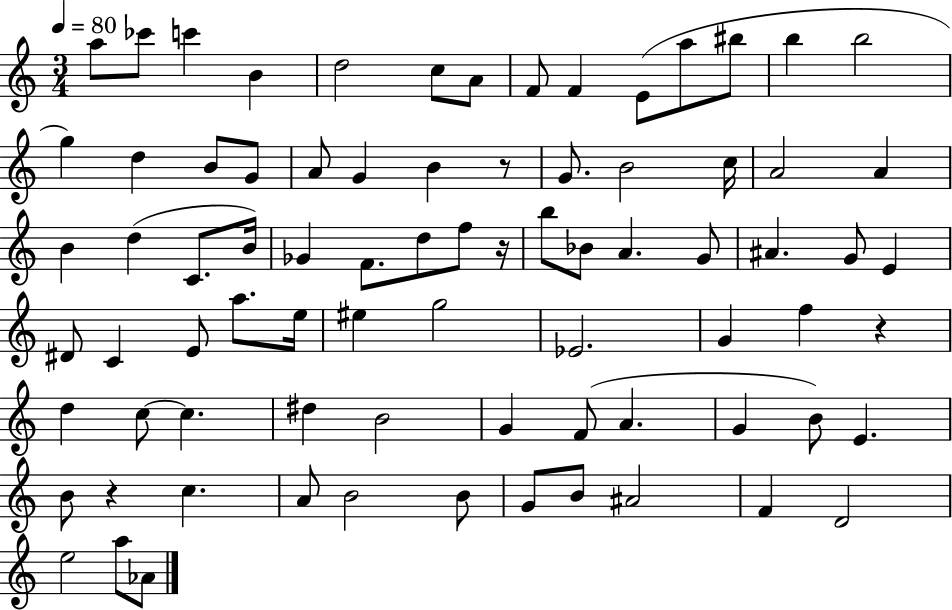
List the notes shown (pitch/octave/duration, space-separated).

A5/e Cb6/e C6/q B4/q D5/h C5/e A4/e F4/e F4/q E4/e A5/e B#5/e B5/q B5/h G5/q D5/q B4/e G4/e A4/e G4/q B4/q R/e G4/e. B4/h C5/s A4/h A4/q B4/q D5/q C4/e. B4/s Gb4/q F4/e. D5/e F5/e R/s B5/e Bb4/e A4/q. G4/e A#4/q. G4/e E4/q D#4/e C4/q E4/e A5/e. E5/s E#5/q G5/h Eb4/h. G4/q F5/q R/q D5/q C5/e C5/q. D#5/q B4/h G4/q F4/e A4/q. G4/q B4/e E4/q. B4/e R/q C5/q. A4/e B4/h B4/e G4/e B4/e A#4/h F4/q D4/h E5/h A5/e Ab4/e